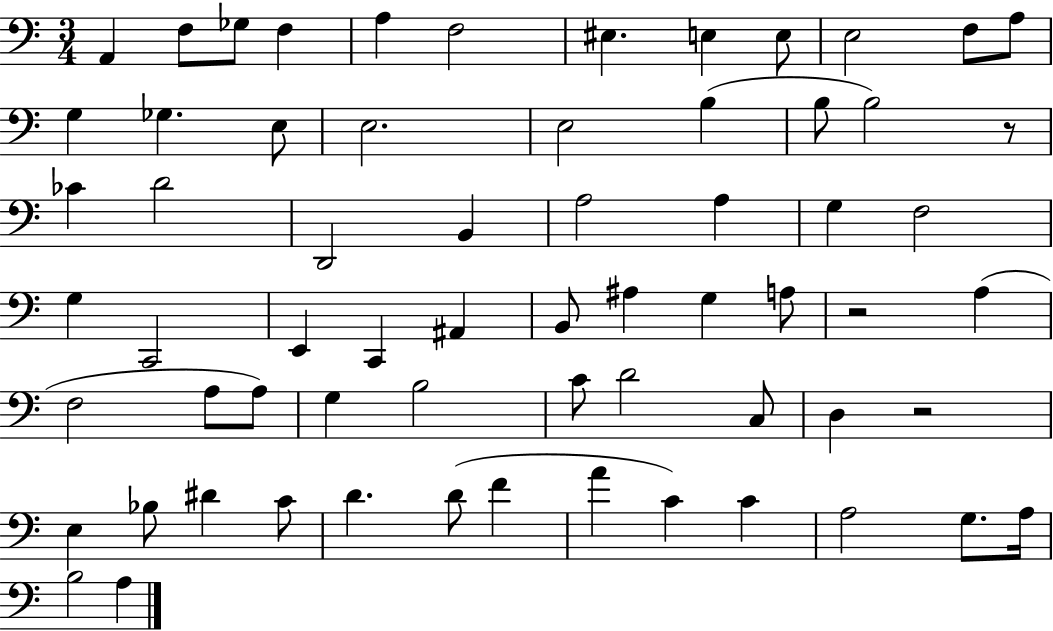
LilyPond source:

{
  \clef bass
  \numericTimeSignature
  \time 3/4
  \key c \major
  a,4 f8 ges8 f4 | a4 f2 | eis4. e4 e8 | e2 f8 a8 | \break g4 ges4. e8 | e2. | e2 b4( | b8 b2) r8 | \break ces'4 d'2 | d,2 b,4 | a2 a4 | g4 f2 | \break g4 c,2 | e,4 c,4 ais,4 | b,8 ais4 g4 a8 | r2 a4( | \break f2 a8 a8) | g4 b2 | c'8 d'2 c8 | d4 r2 | \break e4 bes8 dis'4 c'8 | d'4. d'8( f'4 | a'4 c'4) c'4 | a2 g8. a16 | \break b2 a4 | \bar "|."
}